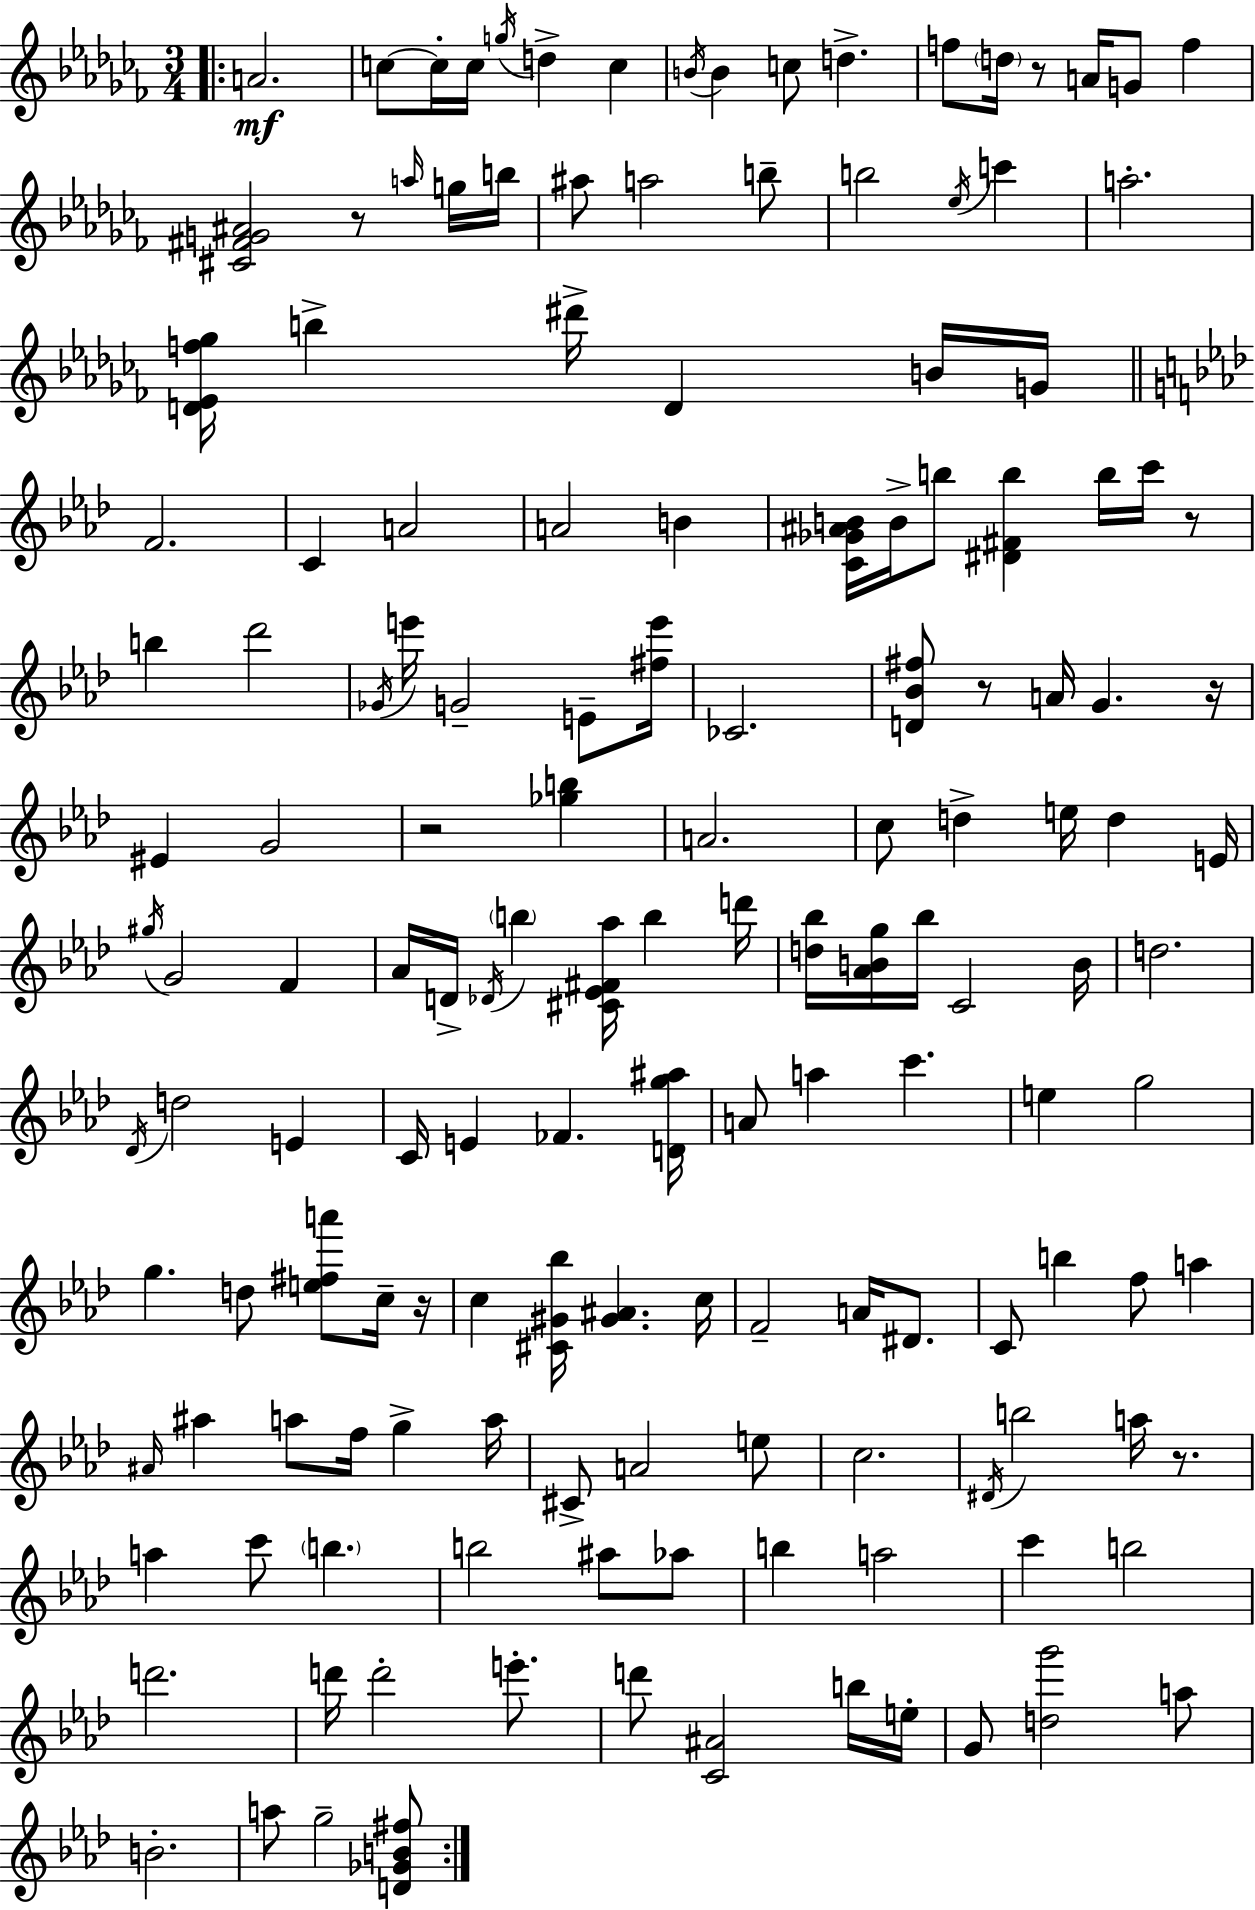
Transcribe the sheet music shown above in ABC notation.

X:1
T:
M:3/4
L:1/8
K:Abm
|: !mf!=A6 | =c- .=c/2 =c/2 {/=g/2} !accent!=d2 =c2 | {/=B/2} =B2 =c !accent!=d3 | =f =d/2 z =A/2 =G =f2 |
[^C^F=G^A]4 z {=a/2} =g/2 =b/2 | ^a =a4 !tenuto!=b | =b4 {/e/2} =c'2 | .=a6 |
[=DE=fg]/2 !accent!=b2 !accent!^d'/2 =D2 =B/2 =G/2 ||
K:Fm
F6 | C2 =A4 | =A4 =B2 | [C_G^A=B]/2 !accent!=B/2 =b [^D^F=b]2 =b/2 c'/2 z |
=b2 d'4 | {/_G/2} =e'/2 !tenuto!=G4 !tenuto!=E [^f=e']/2 | _C6 | [=DB^f] z =A/2 G3 z/2 |
^E2 G4 | z4 [_g=b]2 | =A6 | c !accent!=d2 =e/2 =d2 =E/2 |
{/^g/2} =G4 F2 | A/2 !accent!=D/2 {/_D/2} =b2 [^CE^Fa]/2 =b2 =d'/2 | [=db]/2 [A=Bg]/2 _b/2 C4 =B/2 | =d6 |
{/D/2} =d4 =E2 | C/2 =E2 _F3 [=Dg^a]/2 | =A =a2 c'3 | =e2 g4 |
g3 =d [=e^f=a'] !tenuto!c/2 z/2 | c2 [^C^Gb]/2 [^G^A]3 =c/2 | !tenuto!F4 =A/2 ^D3/2 | C =b2 f =a2 |
{^A/2} ^a2 =a f/2 !accent!g2 =a/2 | !accent!^C =A4 =e | c6 | {/^D/2} =b4 =a/2 z3/2 |
=a2 c' =b3 | =b4 ^a _a | =b2 =a4 | c'2 =b4 |
=d'6 | =d'/2 .=d'4 .=e'3/2 | =d' [C^A]4 =b/2 .=e/2 | G [=dg']4 =a |
.=B6 | =a !tenuto!g4 [=D_G=B^f] :|